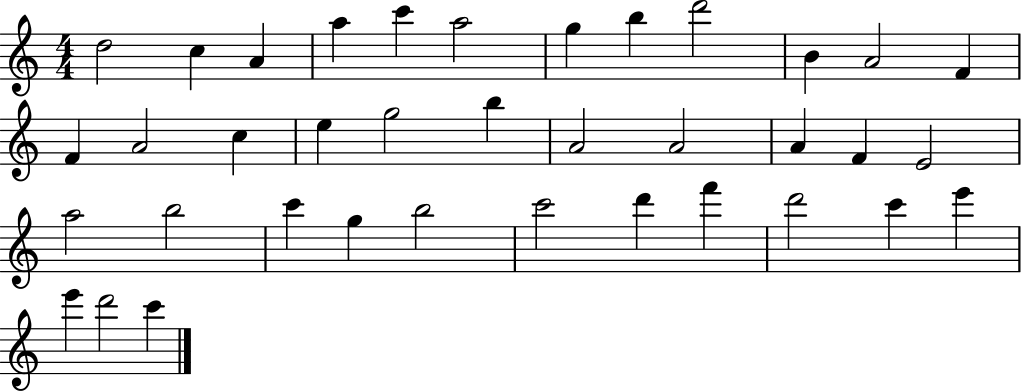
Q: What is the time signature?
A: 4/4